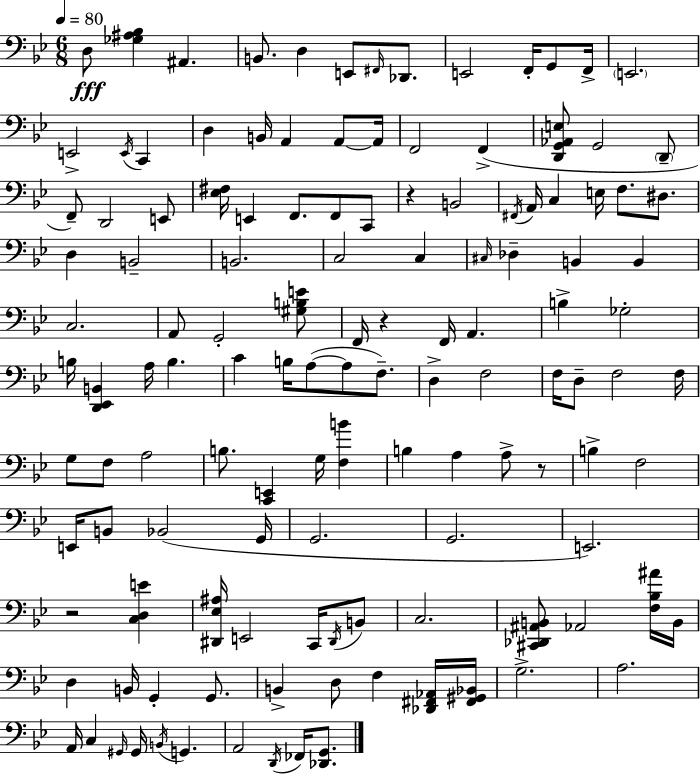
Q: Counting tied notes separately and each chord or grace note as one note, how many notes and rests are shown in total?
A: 129